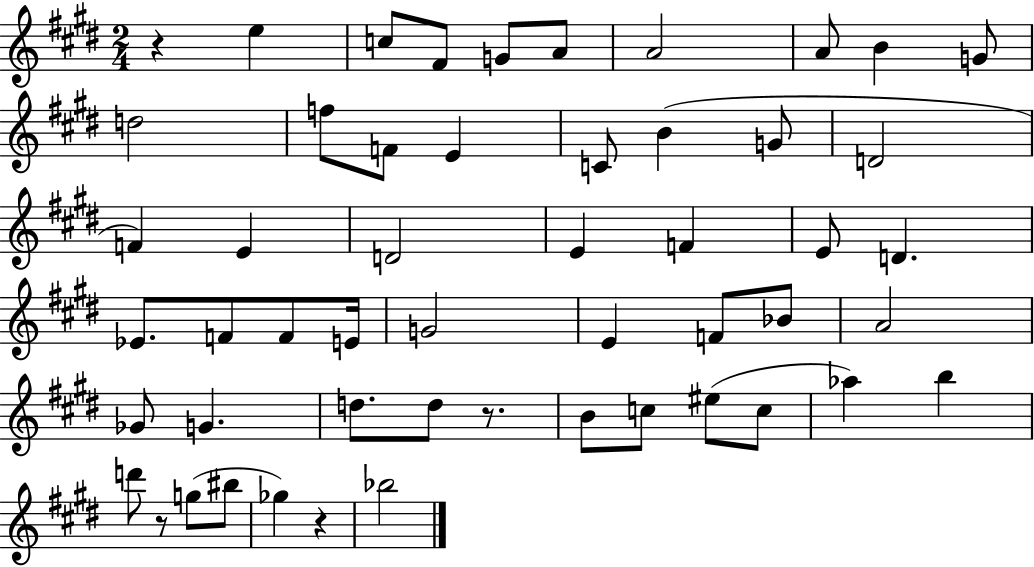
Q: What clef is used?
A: treble